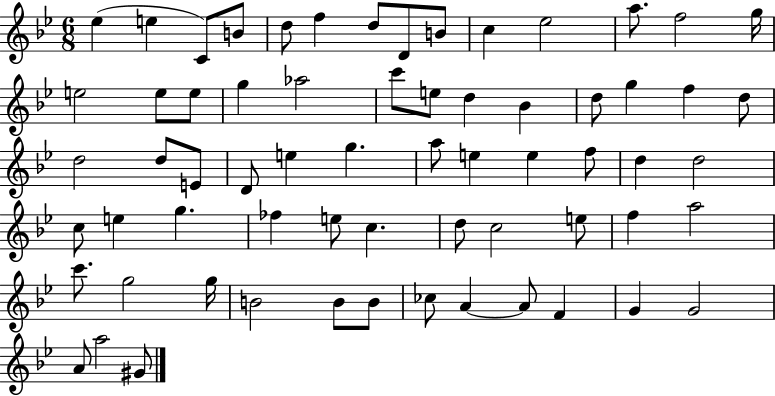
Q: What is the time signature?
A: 6/8